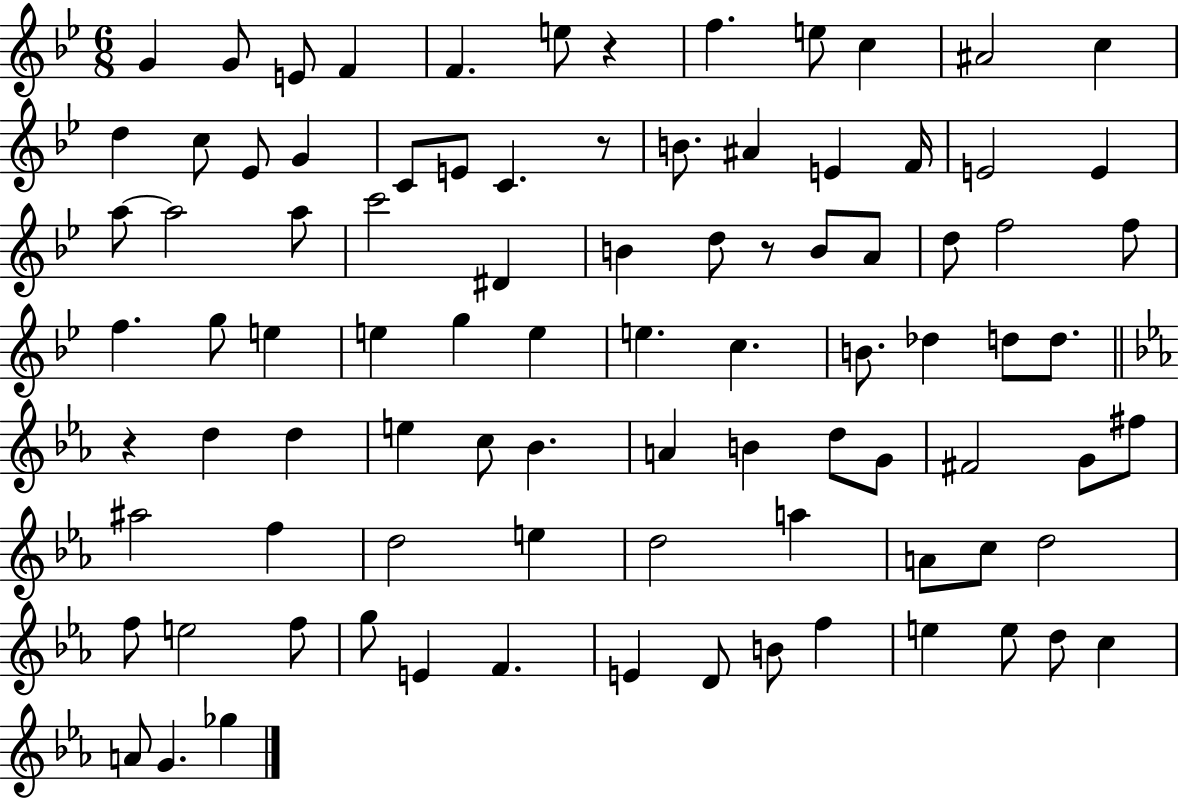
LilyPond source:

{
  \clef treble
  \numericTimeSignature
  \time 6/8
  \key bes \major
  g'4 g'8 e'8 f'4 | f'4. e''8 r4 | f''4. e''8 c''4 | ais'2 c''4 | \break d''4 c''8 ees'8 g'4 | c'8 e'8 c'4. r8 | b'8. ais'4 e'4 f'16 | e'2 e'4 | \break a''8~ a''2 a''8 | c'''2 dis'4 | b'4 d''8 r8 b'8 a'8 | d''8 f''2 f''8 | \break f''4. g''8 e''4 | e''4 g''4 e''4 | e''4. c''4. | b'8. des''4 d''8 d''8. | \break \bar "||" \break \key c \minor r4 d''4 d''4 | e''4 c''8 bes'4. | a'4 b'4 d''8 g'8 | fis'2 g'8 fis''8 | \break ais''2 f''4 | d''2 e''4 | d''2 a''4 | a'8 c''8 d''2 | \break f''8 e''2 f''8 | g''8 e'4 f'4. | e'4 d'8 b'8 f''4 | e''4 e''8 d''8 c''4 | \break a'8 g'4. ges''4 | \bar "|."
}